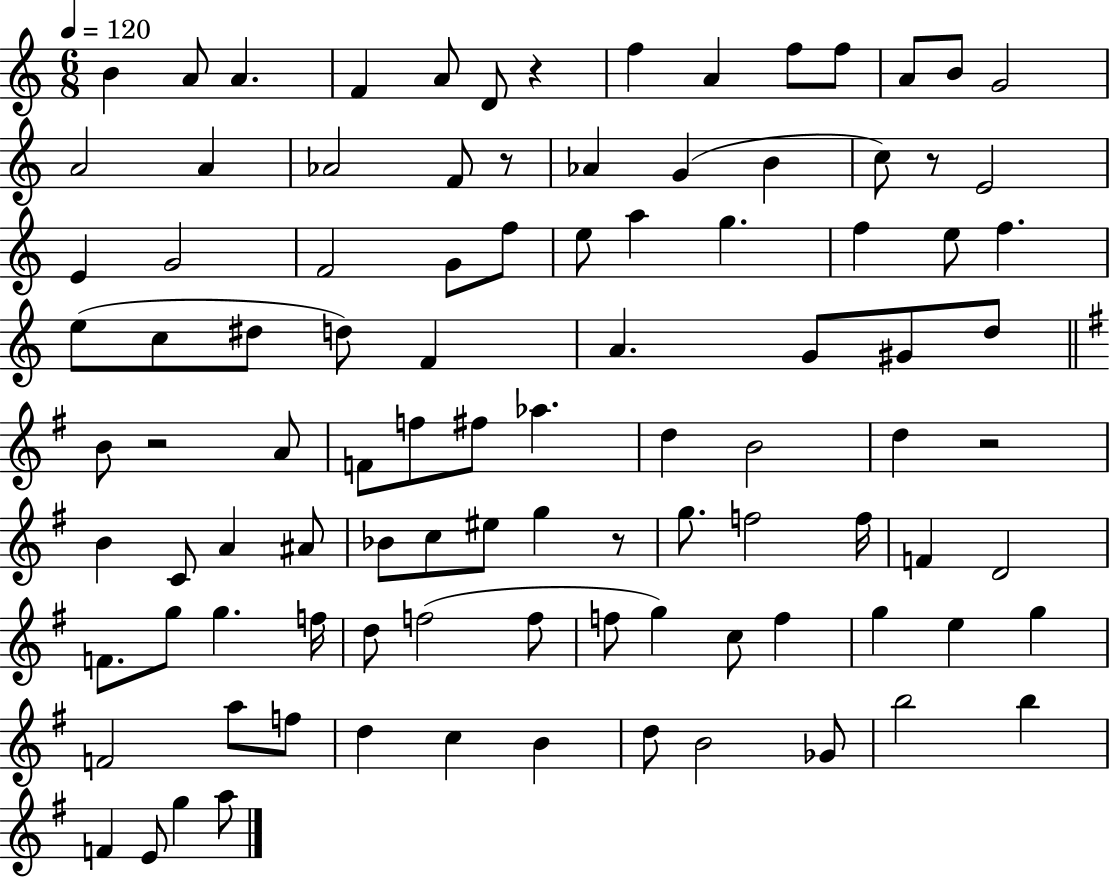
B4/q A4/e A4/q. F4/q A4/e D4/e R/q F5/q A4/q F5/e F5/e A4/e B4/e G4/h A4/h A4/q Ab4/h F4/e R/e Ab4/q G4/q B4/q C5/e R/e E4/h E4/q G4/h F4/h G4/e F5/e E5/e A5/q G5/q. F5/q E5/e F5/q. E5/e C5/e D#5/e D5/e F4/q A4/q. G4/e G#4/e D5/e B4/e R/h A4/e F4/e F5/e F#5/e Ab5/q. D5/q B4/h D5/q R/h B4/q C4/e A4/q A#4/e Bb4/e C5/e E#5/e G5/q R/e G5/e. F5/h F5/s F4/q D4/h F4/e. G5/e G5/q. F5/s D5/e F5/h F5/e F5/e G5/q C5/e F5/q G5/q E5/q G5/q F4/h A5/e F5/e D5/q C5/q B4/q D5/e B4/h Gb4/e B5/h B5/q F4/q E4/e G5/q A5/e